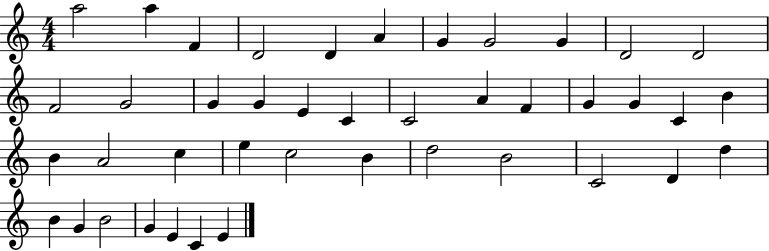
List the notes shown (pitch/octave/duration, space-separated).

A5/h A5/q F4/q D4/h D4/q A4/q G4/q G4/h G4/q D4/h D4/h F4/h G4/h G4/q G4/q E4/q C4/q C4/h A4/q F4/q G4/q G4/q C4/q B4/q B4/q A4/h C5/q E5/q C5/h B4/q D5/h B4/h C4/h D4/q D5/q B4/q G4/q B4/h G4/q E4/q C4/q E4/q